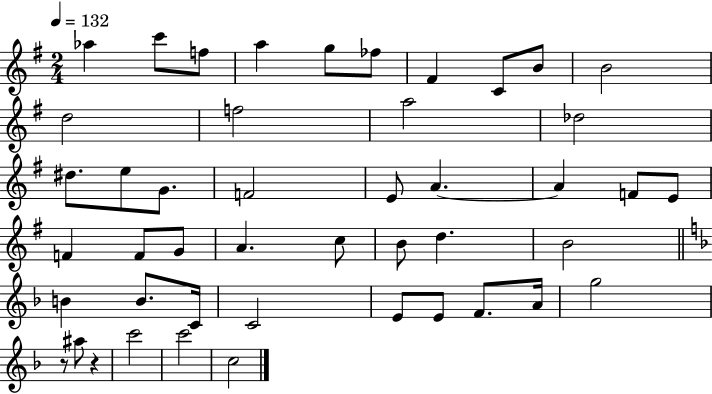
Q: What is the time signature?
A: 2/4